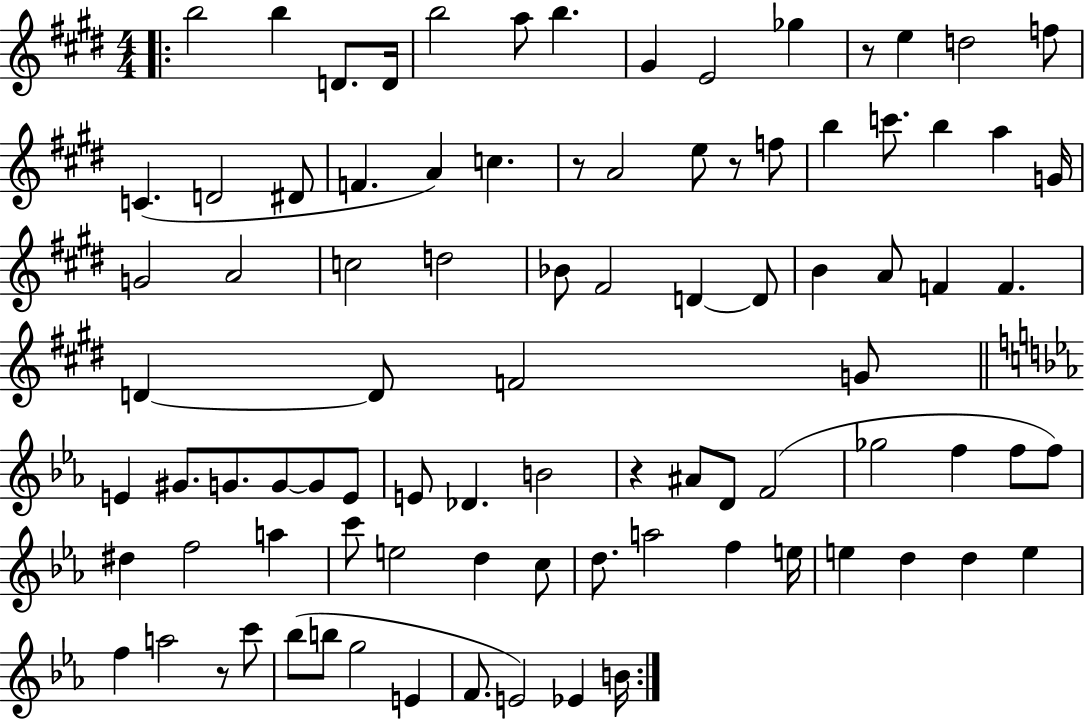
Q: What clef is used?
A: treble